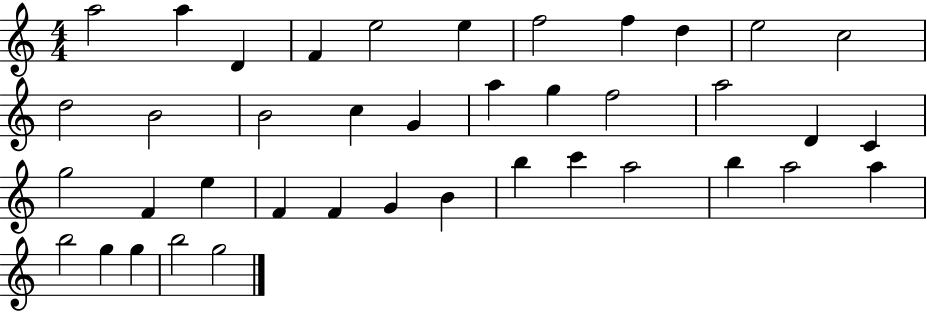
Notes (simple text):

A5/h A5/q D4/q F4/q E5/h E5/q F5/h F5/q D5/q E5/h C5/h D5/h B4/h B4/h C5/q G4/q A5/q G5/q F5/h A5/h D4/q C4/q G5/h F4/q E5/q F4/q F4/q G4/q B4/q B5/q C6/q A5/h B5/q A5/h A5/q B5/h G5/q G5/q B5/h G5/h